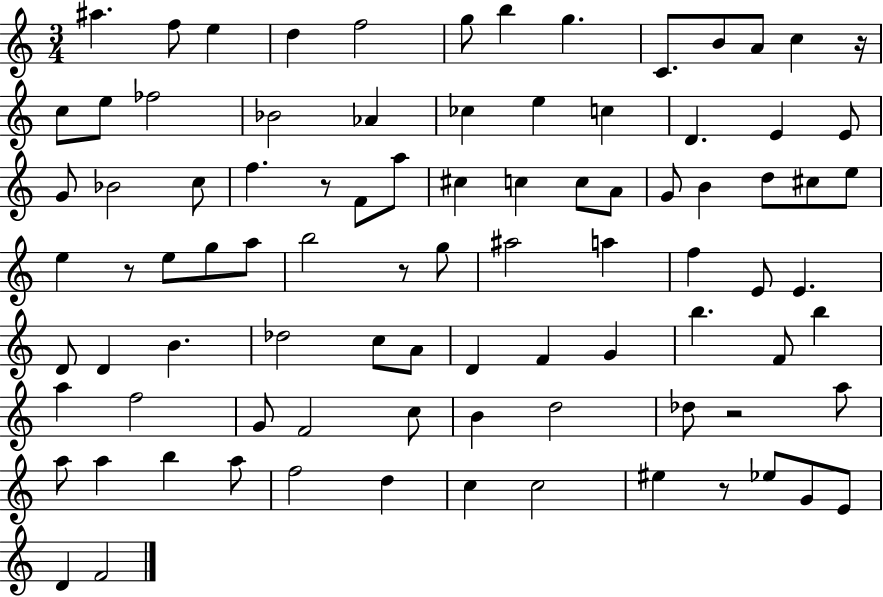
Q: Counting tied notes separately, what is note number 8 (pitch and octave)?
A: G5